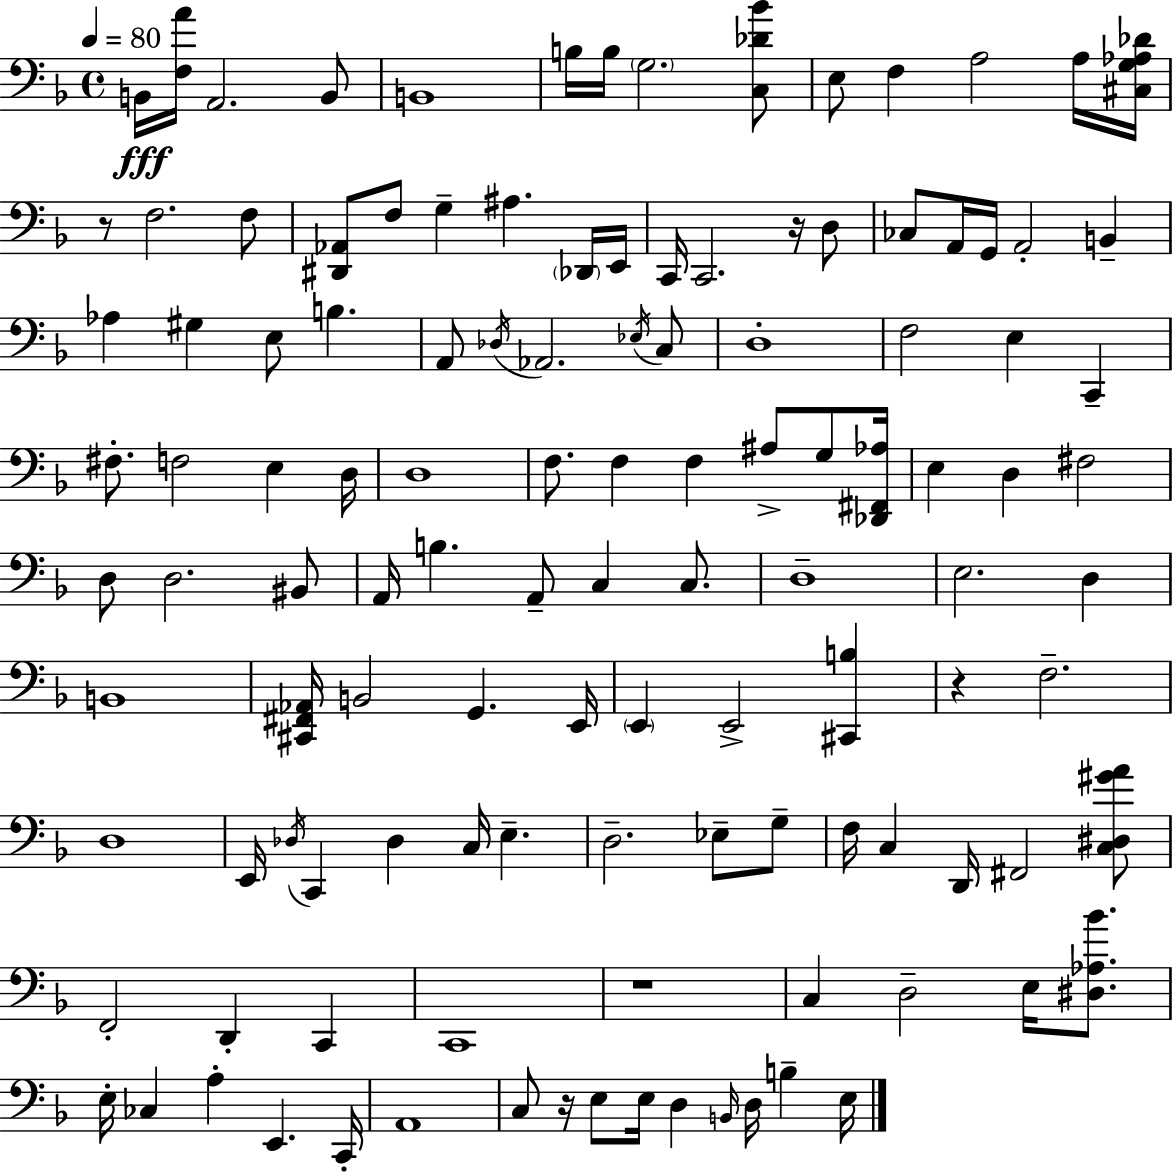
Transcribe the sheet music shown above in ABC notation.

X:1
T:
M:C
L:1/8
Q:1/4=80
K:Dm clef=bass
!fff!=B,,/2 [F,A]/2 A,,6 =B,, | =B,,8 | =B,/2 =B,/2 G,6 [C,_D_B] | E, F,2 A,4 A,/2 [^C,G,_A,_D]/2 |
z F,6 F, | [^D,,_A,,] F, !tenuto!G,2 ^A,3 _D,,/2 E,,/2 | C,,/2 C,,6 z/2 D, | _C, A,,/2 G,,/2 .A,,4 !tenuto!=B,,2 |
_A,2 ^G,2 E, =B,3 | A,, {/_D,/2} _A,,6 {/_E,/2} C, | .D,8 | F,4 E,2 !tenuto!C,,2 |
.^F,3/2 =F,4 E,2 D,/2 | D,8 | F,3/2 F,2 F,2 !accent!^A, G, [_D,,^F,,_A,]/2 | E,2 D,2 ^F,4 |
D, D,6 ^B,, | A,,/2 =B,3 !tenuto!A,, C,2 C,3/2 | !tenuto!D,8 | E,6 D,2 |
=B,,8 | [^C,,^F,,_A,,]/2 =B,,4 G,,3 E,,/2 | E,,2 !accent!E,,4 [^C,,=B,]2 | z2 !tenuto!F,6 |
D,8 | E,,/2 {/_D,/2} C,,2 _D,2 C,/2 !tenuto!E,3 | !tenuto!D,6 !tenuto!_E, !tenuto!G, | F,/2 C,2 D,,/2 ^F,,4 [C,^D,^GA] |
.F,,4 .D,,2 C,,2 | C,,8 | z8 | C,2 !tenuto!D,4 E,/2 [^D,_A,B]3/2 |
.E,/2 _C,2 .A,2 E,,3 .=C,,/2 | A,,8 | C, z/2 E, E,/2 D,2 {=B,,/2} D,/2 !tenuto!=B,2 E,/2 |]